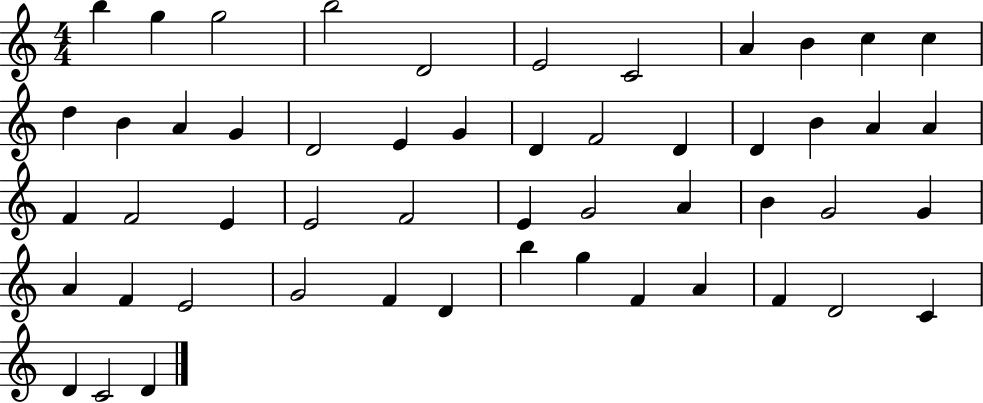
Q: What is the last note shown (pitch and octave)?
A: D4